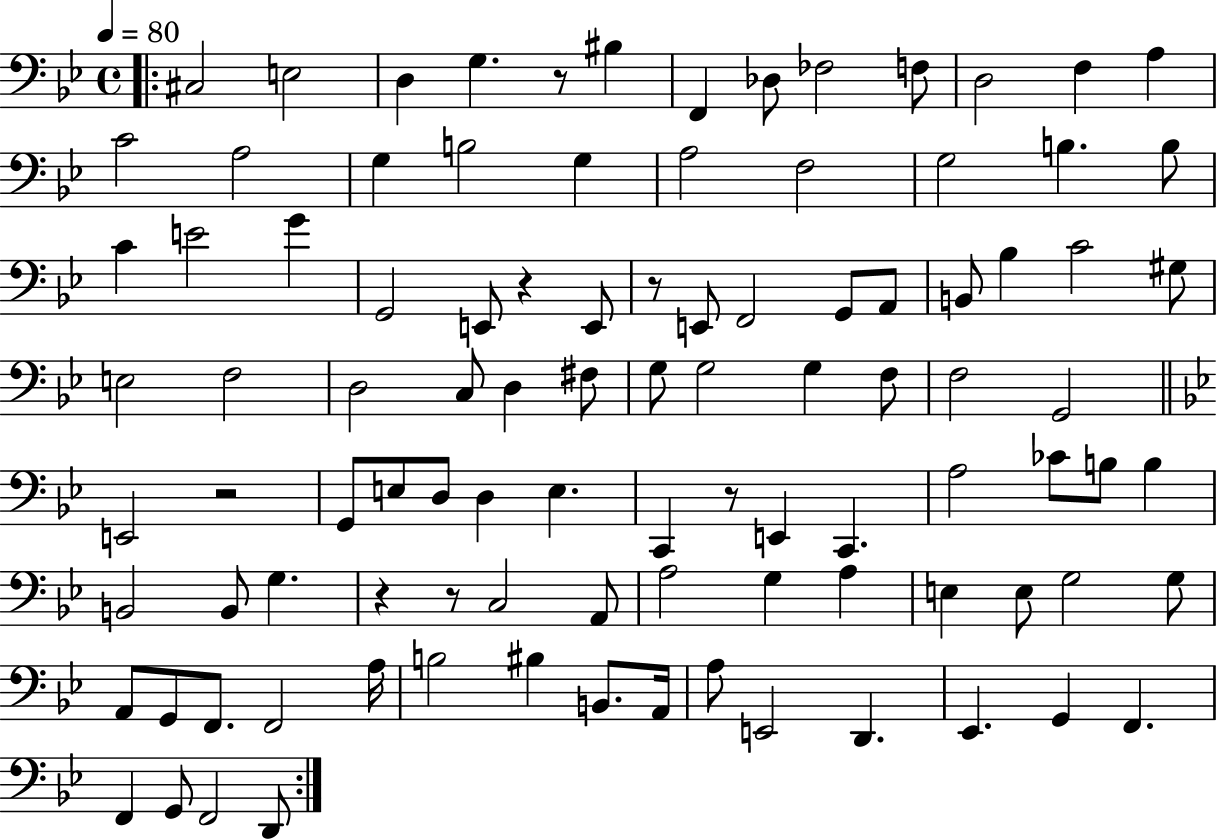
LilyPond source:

{
  \clef bass
  \time 4/4
  \defaultTimeSignature
  \key bes \major
  \tempo 4 = 80
  \repeat volta 2 { \bar ".|:" cis2 e2 | d4 g4. r8 bis4 | f,4 des8 fes2 f8 | d2 f4 a4 | \break c'2 a2 | g4 b2 g4 | a2 f2 | g2 b4. b8 | \break c'4 e'2 g'4 | g,2 e,8 r4 e,8 | r8 e,8 f,2 g,8 a,8 | b,8 bes4 c'2 gis8 | \break e2 f2 | d2 c8 d4 fis8 | g8 g2 g4 f8 | f2 g,2 | \break \bar "||" \break \key bes \major e,2 r2 | g,8 e8 d8 d4 e4. | c,4 r8 e,4 c,4. | a2 ces'8 b8 b4 | \break b,2 b,8 g4. | r4 r8 c2 a,8 | a2 g4 a4 | e4 e8 g2 g8 | \break a,8 g,8 f,8. f,2 a16 | b2 bis4 b,8. a,16 | a8 e,2 d,4. | ees,4. g,4 f,4. | \break f,4 g,8 f,2 d,8 | }
}